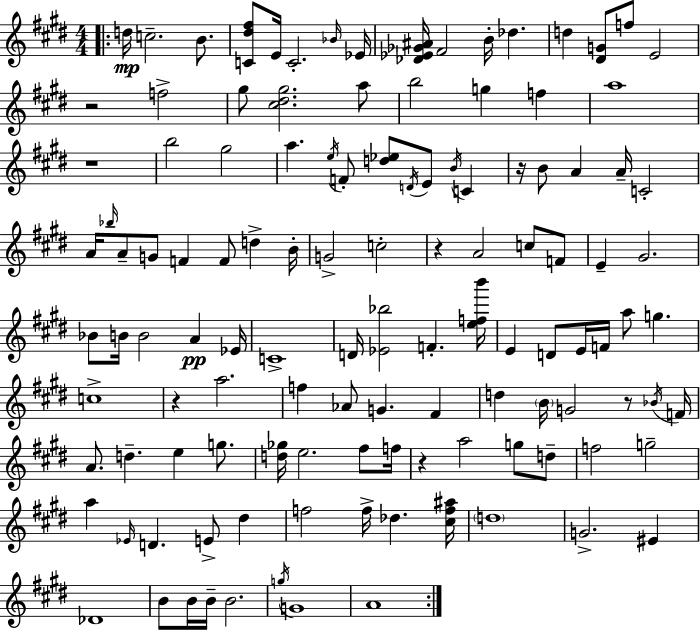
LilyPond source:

{
  \clef treble
  \numericTimeSignature
  \time 4/4
  \key e \major
  \repeat volta 2 { \bar ".|:" d''16\mp c''2.-- b'8. | <c' dis'' fis''>8 e'16 c'2.-. \grace { bes'16 } ees'16 | <des' ees' ges' ais'>16 fis'2 b'16-. des''4. | d''4 <dis' g'>8 f''8 e'2 | \break r2 f''2-> | gis''8 <cis'' dis'' gis''>2. a''8 | b''2 g''4 f''4 | a''1 | \break r1 | b''2 gis''2 | a''4. \acciaccatura { e''16 } f'8-. <d'' ees''>8 \acciaccatura { d'16 } e'8 \acciaccatura { b'16 } c'4 | r16 b'8 a'4 a'16-- c'2-. | \break a'16 \grace { bes''16 } a'8-- g'8 f'4 f'8 d''4-> b'16-. | g'2-> c''2-. | r4 a'2 c''8 f'8 | e'4-- gis'2. | \break bes'8 b'16 b'2 a'4\pp ees'16 | c'1-> | d'16 <ees' bes''>2 f'4.-. <e'' f'' b'''>16 | e'4 d'8 e'16 f'16 a''8 g''4. | \break c''1-> | r4 a''2. | f''4 aes'8 g'4. fis'4 | d''4 \parenthesize b'16 g'2 r8 \acciaccatura { bes'16 } f'16 | \break a'8. d''4.-- e''4 g''8. | <d'' ges''>16 e''2. fis''8 f''16 | r4 a''2 g''8 d''8-- | f''2 g''2-- | \break a''4 \grace { ees'16 } d'4. e'8-> dis''4 | f''2 f''16-> des''4. <cis'' f'' ais''>16 | \parenthesize d''1 | g'2.-> eis'4 | \break des'1 | b'8 b'16 b'16-- b'2. | \acciaccatura { g''16 } g'1 | a'1 | \break }
}